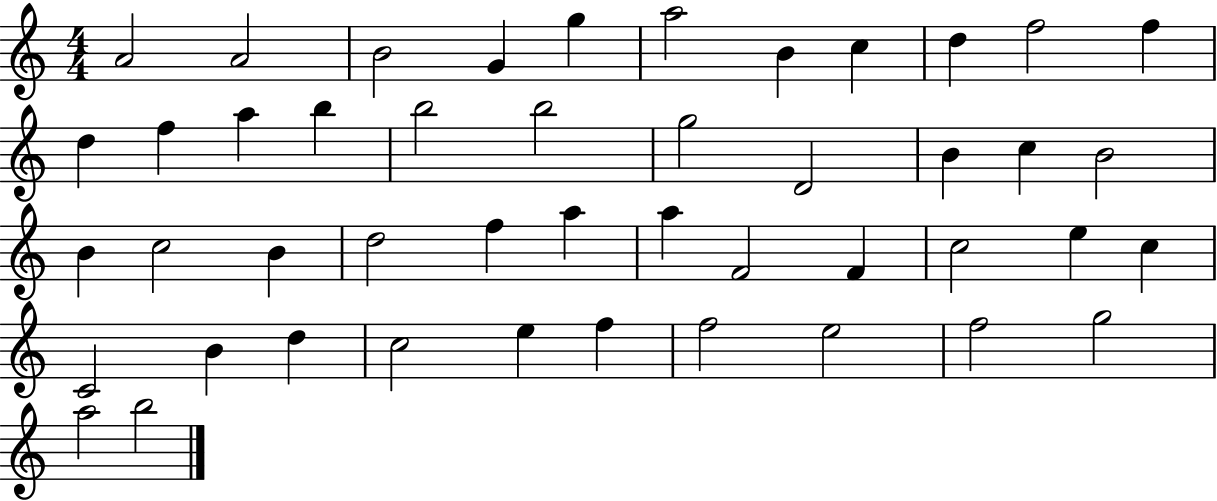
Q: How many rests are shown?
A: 0